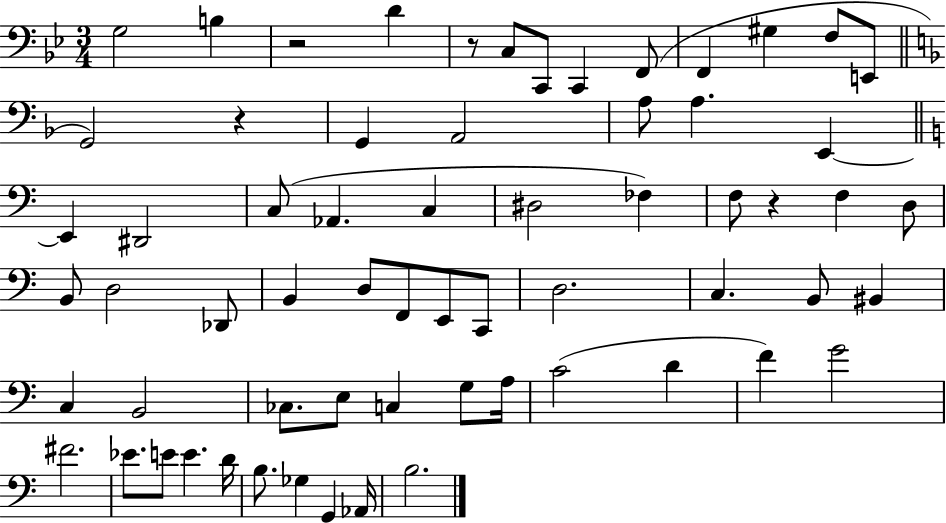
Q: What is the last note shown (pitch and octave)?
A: B3